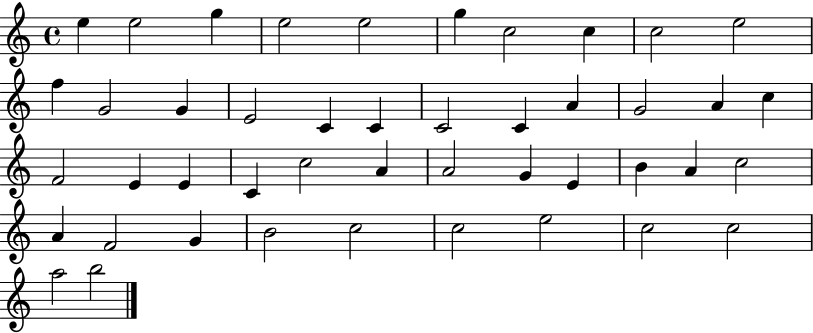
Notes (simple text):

E5/q E5/h G5/q E5/h E5/h G5/q C5/h C5/q C5/h E5/h F5/q G4/h G4/q E4/h C4/q C4/q C4/h C4/q A4/q G4/h A4/q C5/q F4/h E4/q E4/q C4/q C5/h A4/q A4/h G4/q E4/q B4/q A4/q C5/h A4/q F4/h G4/q B4/h C5/h C5/h E5/h C5/h C5/h A5/h B5/h